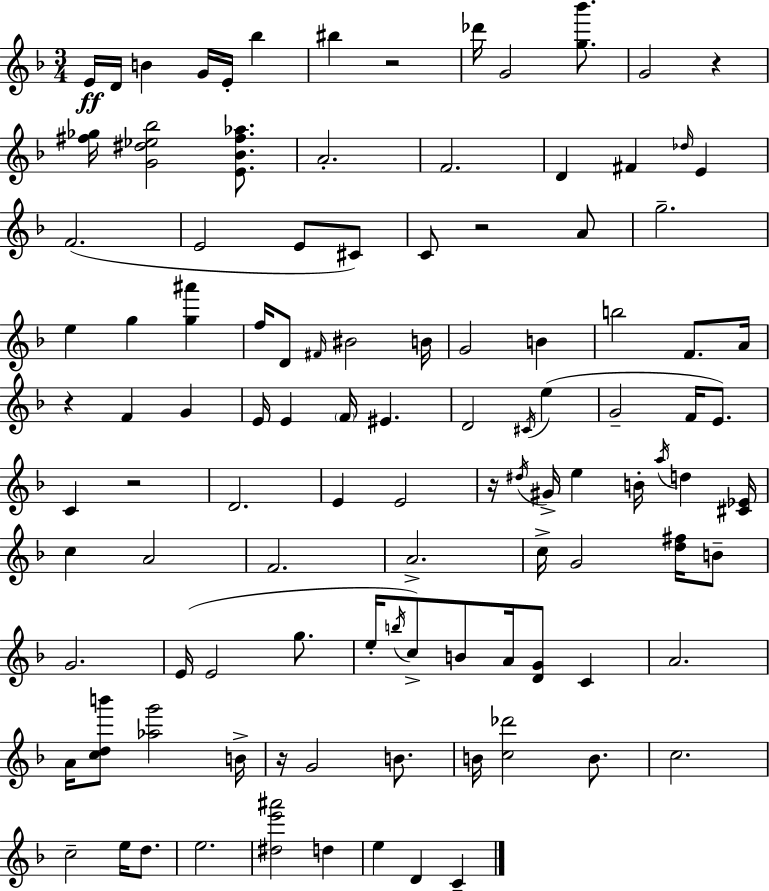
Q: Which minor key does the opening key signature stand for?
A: D minor